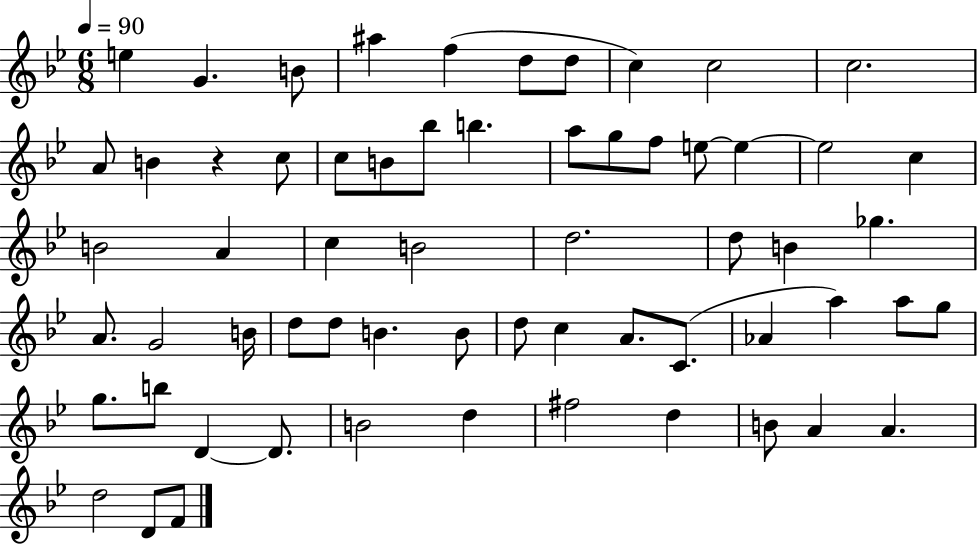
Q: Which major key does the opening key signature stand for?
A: Bb major